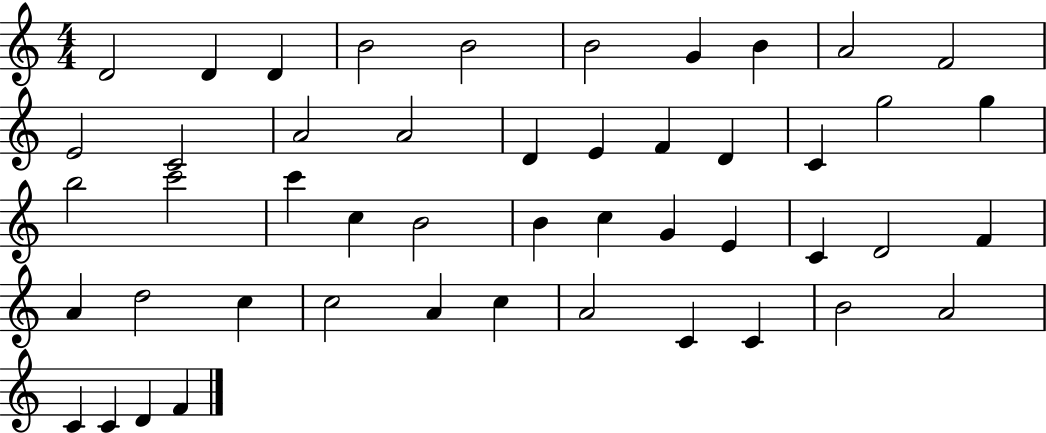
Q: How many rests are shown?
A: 0